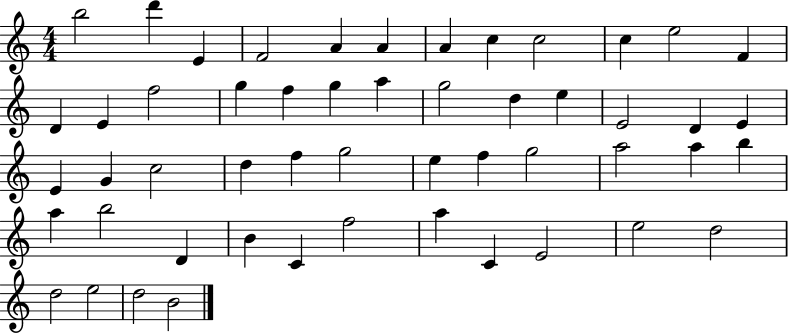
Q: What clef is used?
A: treble